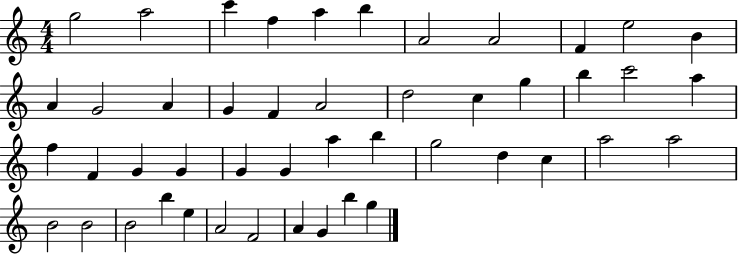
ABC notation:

X:1
T:
M:4/4
L:1/8
K:C
g4 a4 | c'2 f2 a2 b2 | A4 A4 | F2 e4 B2 |
A2 G4 A2 | G2 F2 A4 | d4 c2 g2 | b2 c'4 a2 |
f2 F2 G2 G2 | G2 G2 a2 b2 | g4 d2 c2 | a4 a4 |
B4 B4 | B4 b2 e2 | A4 F4 | A2 G2 b2 g2 |]